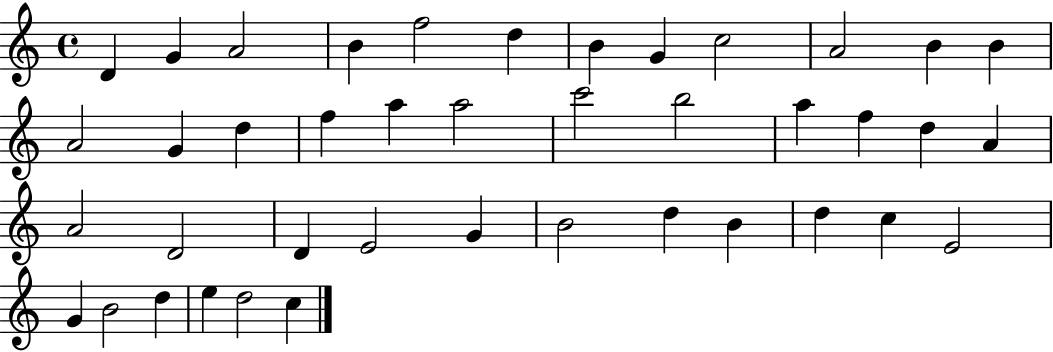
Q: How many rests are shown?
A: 0